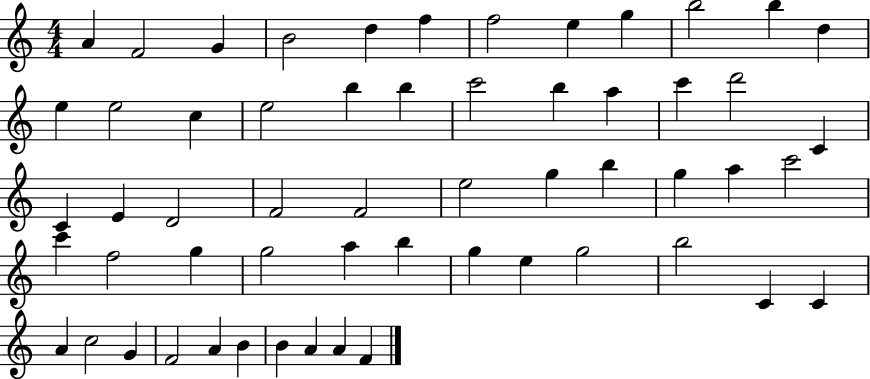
X:1
T:
M:4/4
L:1/8
K:C
A2 F4 G2 | B4 d2 f2 | f4 e2 g2 | b4 b2 d2 |
e2 e4 c2 | e4 b2 b2 | c'4 b2 a2 | c'2 d'4 C2 |
C2 E2 D4 | F4 F4 | e4 g2 b2 | g2 a2 c'4 |
c'2 f4 g2 | g4 a2 b2 | g2 e2 g4 | b4 C2 C2 |
A2 c4 G2 | F4 A2 B2 | B2 A2 A2 F2 |]